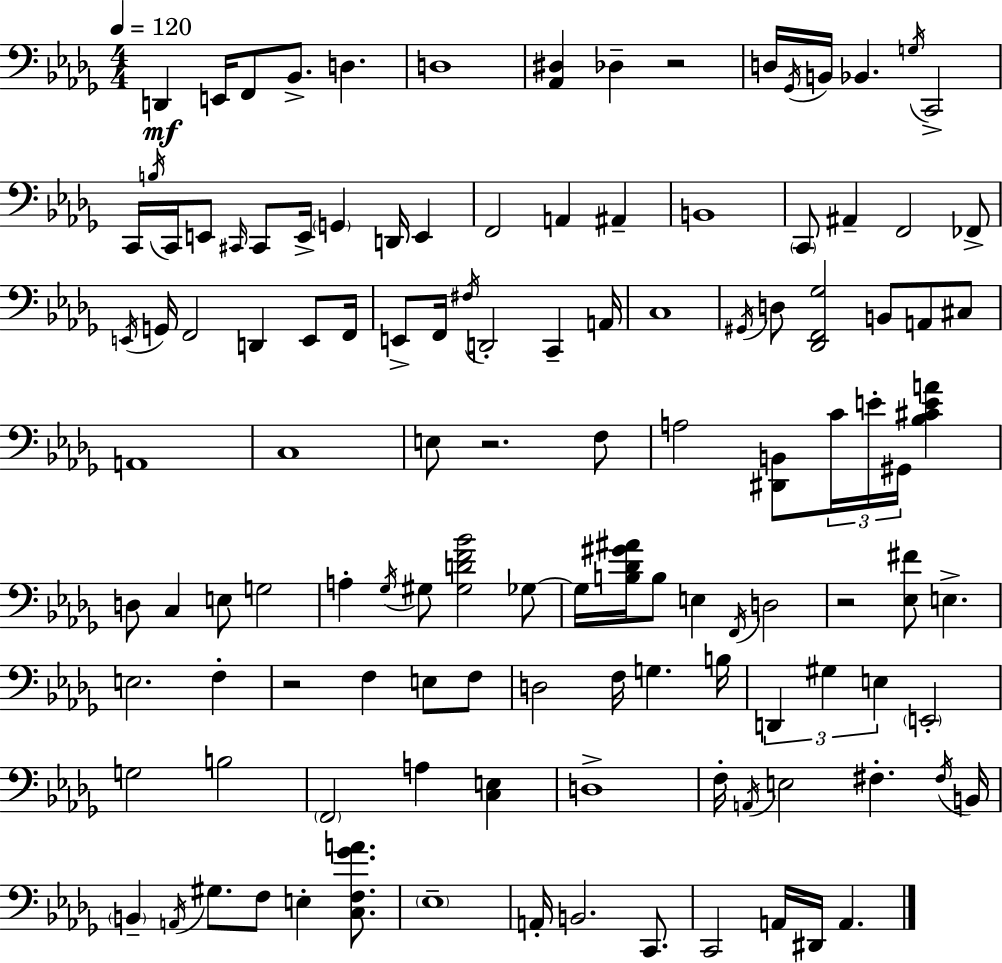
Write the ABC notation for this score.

X:1
T:
M:4/4
L:1/8
Q:1/4=120
K:Bbm clef=bass
!mf!=D,,2 =E,,/2 F,, !accent!B,,3/2 =D,3 | =D,8 | [A,,^D,]2 !tenuto!_D,2 z4 | =D,/2 {/G,,/2} =B,,/2 _B,,3 {/=G,/2} !accent!C,,4 |
C,,/2 {/=B,/2} C,,/2 =E,, {^C,,/2} ^C,, !accent!=E,,/2 =G,,2 =D,,/2 =E,,2 | F,,4 =A,,2 !tenuto!^A,,2 | =B,,8 | C,, !tenuto!^A,,2 F,,4 !accent!_F,, |
{/=E,,/2} =G,,/2 F,,4 =D,,2 =E,, F,,/2 | !accent!=E,, F,,/2 {/^F,/2} .=D,,4 !tenuto!C,,2 =A,,/2 | C,8 | {/^G,,/2} =D, [_D,,F,,_G,]4 =B,, =A,, ^C, |
=A,,8 | C,8 | =E, z6 F, | =A,4 [^D,,=B,,] (3C/2 .=E/2 ^G,,/2 [_B,^C=E=A]2 |
=D, C,2 =E, =G,4 | .=A,2 {/G,/2} ^G, [^G,=DFB]4 _G,- | G,/2 [=B,D^G^A]/2 =B, =E,2 {/F,,/2} =D,4 | z4 [E,^F] !accent!=E,3 |
=E,6 .F,2 | z4 F,2 =E, F, | =D,4 F,/2 =G,3 =B,/2 | (3=D,,2 ^G,2 =E,2 .=E,,4 |
=G,4 =B,4 | F,,4 =A,2 [C,=E,]2 | !accent!=D,8 | .F,/2 {/=A,,/2} =E,4 .^F,3 {/^F,/2} =B,,/2 |
!tenuto!=B,,2 {/=A,,/2} ^G,3/2 F, .=E,2 [C,F,_G=A]3/2 | !tenuto!E,8 | .=A,,/2 =B,,6 C,,3/2 | C,,4 =A,,/2 ^D,,/2 =A,,3 |]